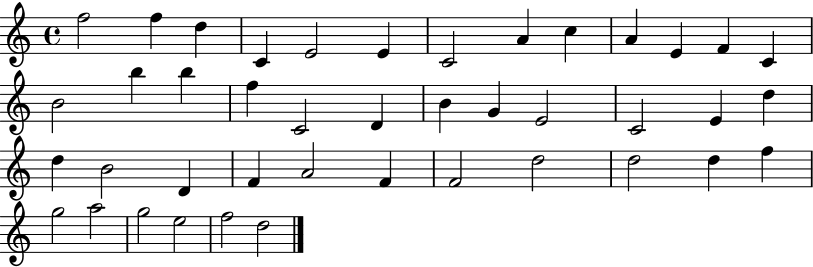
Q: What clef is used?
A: treble